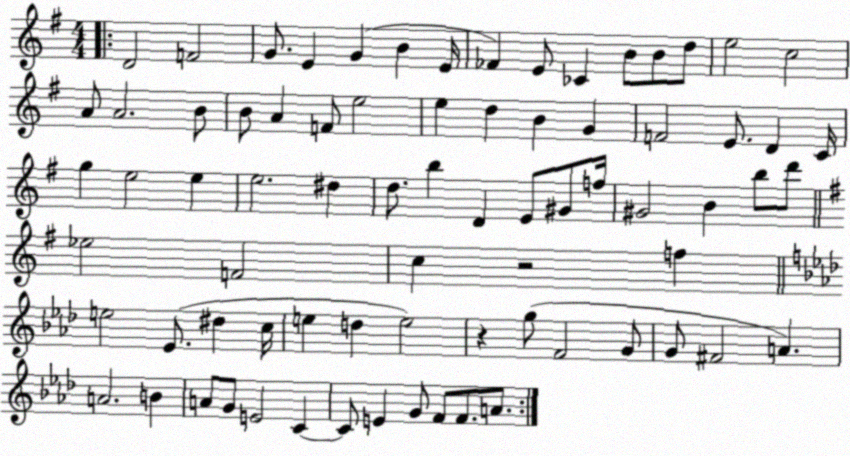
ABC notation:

X:1
T:
M:4/4
L:1/8
K:G
|: D4 =F4 | G3/2 E2 (G2 B2 E/2 | _F2) E _C2 B B d | e4 c4 |
A A6 B | B A2 =F e4 | e2 d2 B2 G2 | =F4 E3/2 D2 C/2 |
g2 e4 e2 | e6 ^d2 | d3/2 b2 D2 E ^G =f/2 | ^G4 B2 b d' ||
K:G
_e4 =F4 | c2 z4 =f2 ||
K:Ab
=e4 (_E3/2 ^d2 c/2 | =e2 =d2 =e4) | z2 (g F4 G | G ^F4 =A3) |
=A6 =B2 | =A G =E4 C2- | C =E2 G F F3/2 =A3/2 :|